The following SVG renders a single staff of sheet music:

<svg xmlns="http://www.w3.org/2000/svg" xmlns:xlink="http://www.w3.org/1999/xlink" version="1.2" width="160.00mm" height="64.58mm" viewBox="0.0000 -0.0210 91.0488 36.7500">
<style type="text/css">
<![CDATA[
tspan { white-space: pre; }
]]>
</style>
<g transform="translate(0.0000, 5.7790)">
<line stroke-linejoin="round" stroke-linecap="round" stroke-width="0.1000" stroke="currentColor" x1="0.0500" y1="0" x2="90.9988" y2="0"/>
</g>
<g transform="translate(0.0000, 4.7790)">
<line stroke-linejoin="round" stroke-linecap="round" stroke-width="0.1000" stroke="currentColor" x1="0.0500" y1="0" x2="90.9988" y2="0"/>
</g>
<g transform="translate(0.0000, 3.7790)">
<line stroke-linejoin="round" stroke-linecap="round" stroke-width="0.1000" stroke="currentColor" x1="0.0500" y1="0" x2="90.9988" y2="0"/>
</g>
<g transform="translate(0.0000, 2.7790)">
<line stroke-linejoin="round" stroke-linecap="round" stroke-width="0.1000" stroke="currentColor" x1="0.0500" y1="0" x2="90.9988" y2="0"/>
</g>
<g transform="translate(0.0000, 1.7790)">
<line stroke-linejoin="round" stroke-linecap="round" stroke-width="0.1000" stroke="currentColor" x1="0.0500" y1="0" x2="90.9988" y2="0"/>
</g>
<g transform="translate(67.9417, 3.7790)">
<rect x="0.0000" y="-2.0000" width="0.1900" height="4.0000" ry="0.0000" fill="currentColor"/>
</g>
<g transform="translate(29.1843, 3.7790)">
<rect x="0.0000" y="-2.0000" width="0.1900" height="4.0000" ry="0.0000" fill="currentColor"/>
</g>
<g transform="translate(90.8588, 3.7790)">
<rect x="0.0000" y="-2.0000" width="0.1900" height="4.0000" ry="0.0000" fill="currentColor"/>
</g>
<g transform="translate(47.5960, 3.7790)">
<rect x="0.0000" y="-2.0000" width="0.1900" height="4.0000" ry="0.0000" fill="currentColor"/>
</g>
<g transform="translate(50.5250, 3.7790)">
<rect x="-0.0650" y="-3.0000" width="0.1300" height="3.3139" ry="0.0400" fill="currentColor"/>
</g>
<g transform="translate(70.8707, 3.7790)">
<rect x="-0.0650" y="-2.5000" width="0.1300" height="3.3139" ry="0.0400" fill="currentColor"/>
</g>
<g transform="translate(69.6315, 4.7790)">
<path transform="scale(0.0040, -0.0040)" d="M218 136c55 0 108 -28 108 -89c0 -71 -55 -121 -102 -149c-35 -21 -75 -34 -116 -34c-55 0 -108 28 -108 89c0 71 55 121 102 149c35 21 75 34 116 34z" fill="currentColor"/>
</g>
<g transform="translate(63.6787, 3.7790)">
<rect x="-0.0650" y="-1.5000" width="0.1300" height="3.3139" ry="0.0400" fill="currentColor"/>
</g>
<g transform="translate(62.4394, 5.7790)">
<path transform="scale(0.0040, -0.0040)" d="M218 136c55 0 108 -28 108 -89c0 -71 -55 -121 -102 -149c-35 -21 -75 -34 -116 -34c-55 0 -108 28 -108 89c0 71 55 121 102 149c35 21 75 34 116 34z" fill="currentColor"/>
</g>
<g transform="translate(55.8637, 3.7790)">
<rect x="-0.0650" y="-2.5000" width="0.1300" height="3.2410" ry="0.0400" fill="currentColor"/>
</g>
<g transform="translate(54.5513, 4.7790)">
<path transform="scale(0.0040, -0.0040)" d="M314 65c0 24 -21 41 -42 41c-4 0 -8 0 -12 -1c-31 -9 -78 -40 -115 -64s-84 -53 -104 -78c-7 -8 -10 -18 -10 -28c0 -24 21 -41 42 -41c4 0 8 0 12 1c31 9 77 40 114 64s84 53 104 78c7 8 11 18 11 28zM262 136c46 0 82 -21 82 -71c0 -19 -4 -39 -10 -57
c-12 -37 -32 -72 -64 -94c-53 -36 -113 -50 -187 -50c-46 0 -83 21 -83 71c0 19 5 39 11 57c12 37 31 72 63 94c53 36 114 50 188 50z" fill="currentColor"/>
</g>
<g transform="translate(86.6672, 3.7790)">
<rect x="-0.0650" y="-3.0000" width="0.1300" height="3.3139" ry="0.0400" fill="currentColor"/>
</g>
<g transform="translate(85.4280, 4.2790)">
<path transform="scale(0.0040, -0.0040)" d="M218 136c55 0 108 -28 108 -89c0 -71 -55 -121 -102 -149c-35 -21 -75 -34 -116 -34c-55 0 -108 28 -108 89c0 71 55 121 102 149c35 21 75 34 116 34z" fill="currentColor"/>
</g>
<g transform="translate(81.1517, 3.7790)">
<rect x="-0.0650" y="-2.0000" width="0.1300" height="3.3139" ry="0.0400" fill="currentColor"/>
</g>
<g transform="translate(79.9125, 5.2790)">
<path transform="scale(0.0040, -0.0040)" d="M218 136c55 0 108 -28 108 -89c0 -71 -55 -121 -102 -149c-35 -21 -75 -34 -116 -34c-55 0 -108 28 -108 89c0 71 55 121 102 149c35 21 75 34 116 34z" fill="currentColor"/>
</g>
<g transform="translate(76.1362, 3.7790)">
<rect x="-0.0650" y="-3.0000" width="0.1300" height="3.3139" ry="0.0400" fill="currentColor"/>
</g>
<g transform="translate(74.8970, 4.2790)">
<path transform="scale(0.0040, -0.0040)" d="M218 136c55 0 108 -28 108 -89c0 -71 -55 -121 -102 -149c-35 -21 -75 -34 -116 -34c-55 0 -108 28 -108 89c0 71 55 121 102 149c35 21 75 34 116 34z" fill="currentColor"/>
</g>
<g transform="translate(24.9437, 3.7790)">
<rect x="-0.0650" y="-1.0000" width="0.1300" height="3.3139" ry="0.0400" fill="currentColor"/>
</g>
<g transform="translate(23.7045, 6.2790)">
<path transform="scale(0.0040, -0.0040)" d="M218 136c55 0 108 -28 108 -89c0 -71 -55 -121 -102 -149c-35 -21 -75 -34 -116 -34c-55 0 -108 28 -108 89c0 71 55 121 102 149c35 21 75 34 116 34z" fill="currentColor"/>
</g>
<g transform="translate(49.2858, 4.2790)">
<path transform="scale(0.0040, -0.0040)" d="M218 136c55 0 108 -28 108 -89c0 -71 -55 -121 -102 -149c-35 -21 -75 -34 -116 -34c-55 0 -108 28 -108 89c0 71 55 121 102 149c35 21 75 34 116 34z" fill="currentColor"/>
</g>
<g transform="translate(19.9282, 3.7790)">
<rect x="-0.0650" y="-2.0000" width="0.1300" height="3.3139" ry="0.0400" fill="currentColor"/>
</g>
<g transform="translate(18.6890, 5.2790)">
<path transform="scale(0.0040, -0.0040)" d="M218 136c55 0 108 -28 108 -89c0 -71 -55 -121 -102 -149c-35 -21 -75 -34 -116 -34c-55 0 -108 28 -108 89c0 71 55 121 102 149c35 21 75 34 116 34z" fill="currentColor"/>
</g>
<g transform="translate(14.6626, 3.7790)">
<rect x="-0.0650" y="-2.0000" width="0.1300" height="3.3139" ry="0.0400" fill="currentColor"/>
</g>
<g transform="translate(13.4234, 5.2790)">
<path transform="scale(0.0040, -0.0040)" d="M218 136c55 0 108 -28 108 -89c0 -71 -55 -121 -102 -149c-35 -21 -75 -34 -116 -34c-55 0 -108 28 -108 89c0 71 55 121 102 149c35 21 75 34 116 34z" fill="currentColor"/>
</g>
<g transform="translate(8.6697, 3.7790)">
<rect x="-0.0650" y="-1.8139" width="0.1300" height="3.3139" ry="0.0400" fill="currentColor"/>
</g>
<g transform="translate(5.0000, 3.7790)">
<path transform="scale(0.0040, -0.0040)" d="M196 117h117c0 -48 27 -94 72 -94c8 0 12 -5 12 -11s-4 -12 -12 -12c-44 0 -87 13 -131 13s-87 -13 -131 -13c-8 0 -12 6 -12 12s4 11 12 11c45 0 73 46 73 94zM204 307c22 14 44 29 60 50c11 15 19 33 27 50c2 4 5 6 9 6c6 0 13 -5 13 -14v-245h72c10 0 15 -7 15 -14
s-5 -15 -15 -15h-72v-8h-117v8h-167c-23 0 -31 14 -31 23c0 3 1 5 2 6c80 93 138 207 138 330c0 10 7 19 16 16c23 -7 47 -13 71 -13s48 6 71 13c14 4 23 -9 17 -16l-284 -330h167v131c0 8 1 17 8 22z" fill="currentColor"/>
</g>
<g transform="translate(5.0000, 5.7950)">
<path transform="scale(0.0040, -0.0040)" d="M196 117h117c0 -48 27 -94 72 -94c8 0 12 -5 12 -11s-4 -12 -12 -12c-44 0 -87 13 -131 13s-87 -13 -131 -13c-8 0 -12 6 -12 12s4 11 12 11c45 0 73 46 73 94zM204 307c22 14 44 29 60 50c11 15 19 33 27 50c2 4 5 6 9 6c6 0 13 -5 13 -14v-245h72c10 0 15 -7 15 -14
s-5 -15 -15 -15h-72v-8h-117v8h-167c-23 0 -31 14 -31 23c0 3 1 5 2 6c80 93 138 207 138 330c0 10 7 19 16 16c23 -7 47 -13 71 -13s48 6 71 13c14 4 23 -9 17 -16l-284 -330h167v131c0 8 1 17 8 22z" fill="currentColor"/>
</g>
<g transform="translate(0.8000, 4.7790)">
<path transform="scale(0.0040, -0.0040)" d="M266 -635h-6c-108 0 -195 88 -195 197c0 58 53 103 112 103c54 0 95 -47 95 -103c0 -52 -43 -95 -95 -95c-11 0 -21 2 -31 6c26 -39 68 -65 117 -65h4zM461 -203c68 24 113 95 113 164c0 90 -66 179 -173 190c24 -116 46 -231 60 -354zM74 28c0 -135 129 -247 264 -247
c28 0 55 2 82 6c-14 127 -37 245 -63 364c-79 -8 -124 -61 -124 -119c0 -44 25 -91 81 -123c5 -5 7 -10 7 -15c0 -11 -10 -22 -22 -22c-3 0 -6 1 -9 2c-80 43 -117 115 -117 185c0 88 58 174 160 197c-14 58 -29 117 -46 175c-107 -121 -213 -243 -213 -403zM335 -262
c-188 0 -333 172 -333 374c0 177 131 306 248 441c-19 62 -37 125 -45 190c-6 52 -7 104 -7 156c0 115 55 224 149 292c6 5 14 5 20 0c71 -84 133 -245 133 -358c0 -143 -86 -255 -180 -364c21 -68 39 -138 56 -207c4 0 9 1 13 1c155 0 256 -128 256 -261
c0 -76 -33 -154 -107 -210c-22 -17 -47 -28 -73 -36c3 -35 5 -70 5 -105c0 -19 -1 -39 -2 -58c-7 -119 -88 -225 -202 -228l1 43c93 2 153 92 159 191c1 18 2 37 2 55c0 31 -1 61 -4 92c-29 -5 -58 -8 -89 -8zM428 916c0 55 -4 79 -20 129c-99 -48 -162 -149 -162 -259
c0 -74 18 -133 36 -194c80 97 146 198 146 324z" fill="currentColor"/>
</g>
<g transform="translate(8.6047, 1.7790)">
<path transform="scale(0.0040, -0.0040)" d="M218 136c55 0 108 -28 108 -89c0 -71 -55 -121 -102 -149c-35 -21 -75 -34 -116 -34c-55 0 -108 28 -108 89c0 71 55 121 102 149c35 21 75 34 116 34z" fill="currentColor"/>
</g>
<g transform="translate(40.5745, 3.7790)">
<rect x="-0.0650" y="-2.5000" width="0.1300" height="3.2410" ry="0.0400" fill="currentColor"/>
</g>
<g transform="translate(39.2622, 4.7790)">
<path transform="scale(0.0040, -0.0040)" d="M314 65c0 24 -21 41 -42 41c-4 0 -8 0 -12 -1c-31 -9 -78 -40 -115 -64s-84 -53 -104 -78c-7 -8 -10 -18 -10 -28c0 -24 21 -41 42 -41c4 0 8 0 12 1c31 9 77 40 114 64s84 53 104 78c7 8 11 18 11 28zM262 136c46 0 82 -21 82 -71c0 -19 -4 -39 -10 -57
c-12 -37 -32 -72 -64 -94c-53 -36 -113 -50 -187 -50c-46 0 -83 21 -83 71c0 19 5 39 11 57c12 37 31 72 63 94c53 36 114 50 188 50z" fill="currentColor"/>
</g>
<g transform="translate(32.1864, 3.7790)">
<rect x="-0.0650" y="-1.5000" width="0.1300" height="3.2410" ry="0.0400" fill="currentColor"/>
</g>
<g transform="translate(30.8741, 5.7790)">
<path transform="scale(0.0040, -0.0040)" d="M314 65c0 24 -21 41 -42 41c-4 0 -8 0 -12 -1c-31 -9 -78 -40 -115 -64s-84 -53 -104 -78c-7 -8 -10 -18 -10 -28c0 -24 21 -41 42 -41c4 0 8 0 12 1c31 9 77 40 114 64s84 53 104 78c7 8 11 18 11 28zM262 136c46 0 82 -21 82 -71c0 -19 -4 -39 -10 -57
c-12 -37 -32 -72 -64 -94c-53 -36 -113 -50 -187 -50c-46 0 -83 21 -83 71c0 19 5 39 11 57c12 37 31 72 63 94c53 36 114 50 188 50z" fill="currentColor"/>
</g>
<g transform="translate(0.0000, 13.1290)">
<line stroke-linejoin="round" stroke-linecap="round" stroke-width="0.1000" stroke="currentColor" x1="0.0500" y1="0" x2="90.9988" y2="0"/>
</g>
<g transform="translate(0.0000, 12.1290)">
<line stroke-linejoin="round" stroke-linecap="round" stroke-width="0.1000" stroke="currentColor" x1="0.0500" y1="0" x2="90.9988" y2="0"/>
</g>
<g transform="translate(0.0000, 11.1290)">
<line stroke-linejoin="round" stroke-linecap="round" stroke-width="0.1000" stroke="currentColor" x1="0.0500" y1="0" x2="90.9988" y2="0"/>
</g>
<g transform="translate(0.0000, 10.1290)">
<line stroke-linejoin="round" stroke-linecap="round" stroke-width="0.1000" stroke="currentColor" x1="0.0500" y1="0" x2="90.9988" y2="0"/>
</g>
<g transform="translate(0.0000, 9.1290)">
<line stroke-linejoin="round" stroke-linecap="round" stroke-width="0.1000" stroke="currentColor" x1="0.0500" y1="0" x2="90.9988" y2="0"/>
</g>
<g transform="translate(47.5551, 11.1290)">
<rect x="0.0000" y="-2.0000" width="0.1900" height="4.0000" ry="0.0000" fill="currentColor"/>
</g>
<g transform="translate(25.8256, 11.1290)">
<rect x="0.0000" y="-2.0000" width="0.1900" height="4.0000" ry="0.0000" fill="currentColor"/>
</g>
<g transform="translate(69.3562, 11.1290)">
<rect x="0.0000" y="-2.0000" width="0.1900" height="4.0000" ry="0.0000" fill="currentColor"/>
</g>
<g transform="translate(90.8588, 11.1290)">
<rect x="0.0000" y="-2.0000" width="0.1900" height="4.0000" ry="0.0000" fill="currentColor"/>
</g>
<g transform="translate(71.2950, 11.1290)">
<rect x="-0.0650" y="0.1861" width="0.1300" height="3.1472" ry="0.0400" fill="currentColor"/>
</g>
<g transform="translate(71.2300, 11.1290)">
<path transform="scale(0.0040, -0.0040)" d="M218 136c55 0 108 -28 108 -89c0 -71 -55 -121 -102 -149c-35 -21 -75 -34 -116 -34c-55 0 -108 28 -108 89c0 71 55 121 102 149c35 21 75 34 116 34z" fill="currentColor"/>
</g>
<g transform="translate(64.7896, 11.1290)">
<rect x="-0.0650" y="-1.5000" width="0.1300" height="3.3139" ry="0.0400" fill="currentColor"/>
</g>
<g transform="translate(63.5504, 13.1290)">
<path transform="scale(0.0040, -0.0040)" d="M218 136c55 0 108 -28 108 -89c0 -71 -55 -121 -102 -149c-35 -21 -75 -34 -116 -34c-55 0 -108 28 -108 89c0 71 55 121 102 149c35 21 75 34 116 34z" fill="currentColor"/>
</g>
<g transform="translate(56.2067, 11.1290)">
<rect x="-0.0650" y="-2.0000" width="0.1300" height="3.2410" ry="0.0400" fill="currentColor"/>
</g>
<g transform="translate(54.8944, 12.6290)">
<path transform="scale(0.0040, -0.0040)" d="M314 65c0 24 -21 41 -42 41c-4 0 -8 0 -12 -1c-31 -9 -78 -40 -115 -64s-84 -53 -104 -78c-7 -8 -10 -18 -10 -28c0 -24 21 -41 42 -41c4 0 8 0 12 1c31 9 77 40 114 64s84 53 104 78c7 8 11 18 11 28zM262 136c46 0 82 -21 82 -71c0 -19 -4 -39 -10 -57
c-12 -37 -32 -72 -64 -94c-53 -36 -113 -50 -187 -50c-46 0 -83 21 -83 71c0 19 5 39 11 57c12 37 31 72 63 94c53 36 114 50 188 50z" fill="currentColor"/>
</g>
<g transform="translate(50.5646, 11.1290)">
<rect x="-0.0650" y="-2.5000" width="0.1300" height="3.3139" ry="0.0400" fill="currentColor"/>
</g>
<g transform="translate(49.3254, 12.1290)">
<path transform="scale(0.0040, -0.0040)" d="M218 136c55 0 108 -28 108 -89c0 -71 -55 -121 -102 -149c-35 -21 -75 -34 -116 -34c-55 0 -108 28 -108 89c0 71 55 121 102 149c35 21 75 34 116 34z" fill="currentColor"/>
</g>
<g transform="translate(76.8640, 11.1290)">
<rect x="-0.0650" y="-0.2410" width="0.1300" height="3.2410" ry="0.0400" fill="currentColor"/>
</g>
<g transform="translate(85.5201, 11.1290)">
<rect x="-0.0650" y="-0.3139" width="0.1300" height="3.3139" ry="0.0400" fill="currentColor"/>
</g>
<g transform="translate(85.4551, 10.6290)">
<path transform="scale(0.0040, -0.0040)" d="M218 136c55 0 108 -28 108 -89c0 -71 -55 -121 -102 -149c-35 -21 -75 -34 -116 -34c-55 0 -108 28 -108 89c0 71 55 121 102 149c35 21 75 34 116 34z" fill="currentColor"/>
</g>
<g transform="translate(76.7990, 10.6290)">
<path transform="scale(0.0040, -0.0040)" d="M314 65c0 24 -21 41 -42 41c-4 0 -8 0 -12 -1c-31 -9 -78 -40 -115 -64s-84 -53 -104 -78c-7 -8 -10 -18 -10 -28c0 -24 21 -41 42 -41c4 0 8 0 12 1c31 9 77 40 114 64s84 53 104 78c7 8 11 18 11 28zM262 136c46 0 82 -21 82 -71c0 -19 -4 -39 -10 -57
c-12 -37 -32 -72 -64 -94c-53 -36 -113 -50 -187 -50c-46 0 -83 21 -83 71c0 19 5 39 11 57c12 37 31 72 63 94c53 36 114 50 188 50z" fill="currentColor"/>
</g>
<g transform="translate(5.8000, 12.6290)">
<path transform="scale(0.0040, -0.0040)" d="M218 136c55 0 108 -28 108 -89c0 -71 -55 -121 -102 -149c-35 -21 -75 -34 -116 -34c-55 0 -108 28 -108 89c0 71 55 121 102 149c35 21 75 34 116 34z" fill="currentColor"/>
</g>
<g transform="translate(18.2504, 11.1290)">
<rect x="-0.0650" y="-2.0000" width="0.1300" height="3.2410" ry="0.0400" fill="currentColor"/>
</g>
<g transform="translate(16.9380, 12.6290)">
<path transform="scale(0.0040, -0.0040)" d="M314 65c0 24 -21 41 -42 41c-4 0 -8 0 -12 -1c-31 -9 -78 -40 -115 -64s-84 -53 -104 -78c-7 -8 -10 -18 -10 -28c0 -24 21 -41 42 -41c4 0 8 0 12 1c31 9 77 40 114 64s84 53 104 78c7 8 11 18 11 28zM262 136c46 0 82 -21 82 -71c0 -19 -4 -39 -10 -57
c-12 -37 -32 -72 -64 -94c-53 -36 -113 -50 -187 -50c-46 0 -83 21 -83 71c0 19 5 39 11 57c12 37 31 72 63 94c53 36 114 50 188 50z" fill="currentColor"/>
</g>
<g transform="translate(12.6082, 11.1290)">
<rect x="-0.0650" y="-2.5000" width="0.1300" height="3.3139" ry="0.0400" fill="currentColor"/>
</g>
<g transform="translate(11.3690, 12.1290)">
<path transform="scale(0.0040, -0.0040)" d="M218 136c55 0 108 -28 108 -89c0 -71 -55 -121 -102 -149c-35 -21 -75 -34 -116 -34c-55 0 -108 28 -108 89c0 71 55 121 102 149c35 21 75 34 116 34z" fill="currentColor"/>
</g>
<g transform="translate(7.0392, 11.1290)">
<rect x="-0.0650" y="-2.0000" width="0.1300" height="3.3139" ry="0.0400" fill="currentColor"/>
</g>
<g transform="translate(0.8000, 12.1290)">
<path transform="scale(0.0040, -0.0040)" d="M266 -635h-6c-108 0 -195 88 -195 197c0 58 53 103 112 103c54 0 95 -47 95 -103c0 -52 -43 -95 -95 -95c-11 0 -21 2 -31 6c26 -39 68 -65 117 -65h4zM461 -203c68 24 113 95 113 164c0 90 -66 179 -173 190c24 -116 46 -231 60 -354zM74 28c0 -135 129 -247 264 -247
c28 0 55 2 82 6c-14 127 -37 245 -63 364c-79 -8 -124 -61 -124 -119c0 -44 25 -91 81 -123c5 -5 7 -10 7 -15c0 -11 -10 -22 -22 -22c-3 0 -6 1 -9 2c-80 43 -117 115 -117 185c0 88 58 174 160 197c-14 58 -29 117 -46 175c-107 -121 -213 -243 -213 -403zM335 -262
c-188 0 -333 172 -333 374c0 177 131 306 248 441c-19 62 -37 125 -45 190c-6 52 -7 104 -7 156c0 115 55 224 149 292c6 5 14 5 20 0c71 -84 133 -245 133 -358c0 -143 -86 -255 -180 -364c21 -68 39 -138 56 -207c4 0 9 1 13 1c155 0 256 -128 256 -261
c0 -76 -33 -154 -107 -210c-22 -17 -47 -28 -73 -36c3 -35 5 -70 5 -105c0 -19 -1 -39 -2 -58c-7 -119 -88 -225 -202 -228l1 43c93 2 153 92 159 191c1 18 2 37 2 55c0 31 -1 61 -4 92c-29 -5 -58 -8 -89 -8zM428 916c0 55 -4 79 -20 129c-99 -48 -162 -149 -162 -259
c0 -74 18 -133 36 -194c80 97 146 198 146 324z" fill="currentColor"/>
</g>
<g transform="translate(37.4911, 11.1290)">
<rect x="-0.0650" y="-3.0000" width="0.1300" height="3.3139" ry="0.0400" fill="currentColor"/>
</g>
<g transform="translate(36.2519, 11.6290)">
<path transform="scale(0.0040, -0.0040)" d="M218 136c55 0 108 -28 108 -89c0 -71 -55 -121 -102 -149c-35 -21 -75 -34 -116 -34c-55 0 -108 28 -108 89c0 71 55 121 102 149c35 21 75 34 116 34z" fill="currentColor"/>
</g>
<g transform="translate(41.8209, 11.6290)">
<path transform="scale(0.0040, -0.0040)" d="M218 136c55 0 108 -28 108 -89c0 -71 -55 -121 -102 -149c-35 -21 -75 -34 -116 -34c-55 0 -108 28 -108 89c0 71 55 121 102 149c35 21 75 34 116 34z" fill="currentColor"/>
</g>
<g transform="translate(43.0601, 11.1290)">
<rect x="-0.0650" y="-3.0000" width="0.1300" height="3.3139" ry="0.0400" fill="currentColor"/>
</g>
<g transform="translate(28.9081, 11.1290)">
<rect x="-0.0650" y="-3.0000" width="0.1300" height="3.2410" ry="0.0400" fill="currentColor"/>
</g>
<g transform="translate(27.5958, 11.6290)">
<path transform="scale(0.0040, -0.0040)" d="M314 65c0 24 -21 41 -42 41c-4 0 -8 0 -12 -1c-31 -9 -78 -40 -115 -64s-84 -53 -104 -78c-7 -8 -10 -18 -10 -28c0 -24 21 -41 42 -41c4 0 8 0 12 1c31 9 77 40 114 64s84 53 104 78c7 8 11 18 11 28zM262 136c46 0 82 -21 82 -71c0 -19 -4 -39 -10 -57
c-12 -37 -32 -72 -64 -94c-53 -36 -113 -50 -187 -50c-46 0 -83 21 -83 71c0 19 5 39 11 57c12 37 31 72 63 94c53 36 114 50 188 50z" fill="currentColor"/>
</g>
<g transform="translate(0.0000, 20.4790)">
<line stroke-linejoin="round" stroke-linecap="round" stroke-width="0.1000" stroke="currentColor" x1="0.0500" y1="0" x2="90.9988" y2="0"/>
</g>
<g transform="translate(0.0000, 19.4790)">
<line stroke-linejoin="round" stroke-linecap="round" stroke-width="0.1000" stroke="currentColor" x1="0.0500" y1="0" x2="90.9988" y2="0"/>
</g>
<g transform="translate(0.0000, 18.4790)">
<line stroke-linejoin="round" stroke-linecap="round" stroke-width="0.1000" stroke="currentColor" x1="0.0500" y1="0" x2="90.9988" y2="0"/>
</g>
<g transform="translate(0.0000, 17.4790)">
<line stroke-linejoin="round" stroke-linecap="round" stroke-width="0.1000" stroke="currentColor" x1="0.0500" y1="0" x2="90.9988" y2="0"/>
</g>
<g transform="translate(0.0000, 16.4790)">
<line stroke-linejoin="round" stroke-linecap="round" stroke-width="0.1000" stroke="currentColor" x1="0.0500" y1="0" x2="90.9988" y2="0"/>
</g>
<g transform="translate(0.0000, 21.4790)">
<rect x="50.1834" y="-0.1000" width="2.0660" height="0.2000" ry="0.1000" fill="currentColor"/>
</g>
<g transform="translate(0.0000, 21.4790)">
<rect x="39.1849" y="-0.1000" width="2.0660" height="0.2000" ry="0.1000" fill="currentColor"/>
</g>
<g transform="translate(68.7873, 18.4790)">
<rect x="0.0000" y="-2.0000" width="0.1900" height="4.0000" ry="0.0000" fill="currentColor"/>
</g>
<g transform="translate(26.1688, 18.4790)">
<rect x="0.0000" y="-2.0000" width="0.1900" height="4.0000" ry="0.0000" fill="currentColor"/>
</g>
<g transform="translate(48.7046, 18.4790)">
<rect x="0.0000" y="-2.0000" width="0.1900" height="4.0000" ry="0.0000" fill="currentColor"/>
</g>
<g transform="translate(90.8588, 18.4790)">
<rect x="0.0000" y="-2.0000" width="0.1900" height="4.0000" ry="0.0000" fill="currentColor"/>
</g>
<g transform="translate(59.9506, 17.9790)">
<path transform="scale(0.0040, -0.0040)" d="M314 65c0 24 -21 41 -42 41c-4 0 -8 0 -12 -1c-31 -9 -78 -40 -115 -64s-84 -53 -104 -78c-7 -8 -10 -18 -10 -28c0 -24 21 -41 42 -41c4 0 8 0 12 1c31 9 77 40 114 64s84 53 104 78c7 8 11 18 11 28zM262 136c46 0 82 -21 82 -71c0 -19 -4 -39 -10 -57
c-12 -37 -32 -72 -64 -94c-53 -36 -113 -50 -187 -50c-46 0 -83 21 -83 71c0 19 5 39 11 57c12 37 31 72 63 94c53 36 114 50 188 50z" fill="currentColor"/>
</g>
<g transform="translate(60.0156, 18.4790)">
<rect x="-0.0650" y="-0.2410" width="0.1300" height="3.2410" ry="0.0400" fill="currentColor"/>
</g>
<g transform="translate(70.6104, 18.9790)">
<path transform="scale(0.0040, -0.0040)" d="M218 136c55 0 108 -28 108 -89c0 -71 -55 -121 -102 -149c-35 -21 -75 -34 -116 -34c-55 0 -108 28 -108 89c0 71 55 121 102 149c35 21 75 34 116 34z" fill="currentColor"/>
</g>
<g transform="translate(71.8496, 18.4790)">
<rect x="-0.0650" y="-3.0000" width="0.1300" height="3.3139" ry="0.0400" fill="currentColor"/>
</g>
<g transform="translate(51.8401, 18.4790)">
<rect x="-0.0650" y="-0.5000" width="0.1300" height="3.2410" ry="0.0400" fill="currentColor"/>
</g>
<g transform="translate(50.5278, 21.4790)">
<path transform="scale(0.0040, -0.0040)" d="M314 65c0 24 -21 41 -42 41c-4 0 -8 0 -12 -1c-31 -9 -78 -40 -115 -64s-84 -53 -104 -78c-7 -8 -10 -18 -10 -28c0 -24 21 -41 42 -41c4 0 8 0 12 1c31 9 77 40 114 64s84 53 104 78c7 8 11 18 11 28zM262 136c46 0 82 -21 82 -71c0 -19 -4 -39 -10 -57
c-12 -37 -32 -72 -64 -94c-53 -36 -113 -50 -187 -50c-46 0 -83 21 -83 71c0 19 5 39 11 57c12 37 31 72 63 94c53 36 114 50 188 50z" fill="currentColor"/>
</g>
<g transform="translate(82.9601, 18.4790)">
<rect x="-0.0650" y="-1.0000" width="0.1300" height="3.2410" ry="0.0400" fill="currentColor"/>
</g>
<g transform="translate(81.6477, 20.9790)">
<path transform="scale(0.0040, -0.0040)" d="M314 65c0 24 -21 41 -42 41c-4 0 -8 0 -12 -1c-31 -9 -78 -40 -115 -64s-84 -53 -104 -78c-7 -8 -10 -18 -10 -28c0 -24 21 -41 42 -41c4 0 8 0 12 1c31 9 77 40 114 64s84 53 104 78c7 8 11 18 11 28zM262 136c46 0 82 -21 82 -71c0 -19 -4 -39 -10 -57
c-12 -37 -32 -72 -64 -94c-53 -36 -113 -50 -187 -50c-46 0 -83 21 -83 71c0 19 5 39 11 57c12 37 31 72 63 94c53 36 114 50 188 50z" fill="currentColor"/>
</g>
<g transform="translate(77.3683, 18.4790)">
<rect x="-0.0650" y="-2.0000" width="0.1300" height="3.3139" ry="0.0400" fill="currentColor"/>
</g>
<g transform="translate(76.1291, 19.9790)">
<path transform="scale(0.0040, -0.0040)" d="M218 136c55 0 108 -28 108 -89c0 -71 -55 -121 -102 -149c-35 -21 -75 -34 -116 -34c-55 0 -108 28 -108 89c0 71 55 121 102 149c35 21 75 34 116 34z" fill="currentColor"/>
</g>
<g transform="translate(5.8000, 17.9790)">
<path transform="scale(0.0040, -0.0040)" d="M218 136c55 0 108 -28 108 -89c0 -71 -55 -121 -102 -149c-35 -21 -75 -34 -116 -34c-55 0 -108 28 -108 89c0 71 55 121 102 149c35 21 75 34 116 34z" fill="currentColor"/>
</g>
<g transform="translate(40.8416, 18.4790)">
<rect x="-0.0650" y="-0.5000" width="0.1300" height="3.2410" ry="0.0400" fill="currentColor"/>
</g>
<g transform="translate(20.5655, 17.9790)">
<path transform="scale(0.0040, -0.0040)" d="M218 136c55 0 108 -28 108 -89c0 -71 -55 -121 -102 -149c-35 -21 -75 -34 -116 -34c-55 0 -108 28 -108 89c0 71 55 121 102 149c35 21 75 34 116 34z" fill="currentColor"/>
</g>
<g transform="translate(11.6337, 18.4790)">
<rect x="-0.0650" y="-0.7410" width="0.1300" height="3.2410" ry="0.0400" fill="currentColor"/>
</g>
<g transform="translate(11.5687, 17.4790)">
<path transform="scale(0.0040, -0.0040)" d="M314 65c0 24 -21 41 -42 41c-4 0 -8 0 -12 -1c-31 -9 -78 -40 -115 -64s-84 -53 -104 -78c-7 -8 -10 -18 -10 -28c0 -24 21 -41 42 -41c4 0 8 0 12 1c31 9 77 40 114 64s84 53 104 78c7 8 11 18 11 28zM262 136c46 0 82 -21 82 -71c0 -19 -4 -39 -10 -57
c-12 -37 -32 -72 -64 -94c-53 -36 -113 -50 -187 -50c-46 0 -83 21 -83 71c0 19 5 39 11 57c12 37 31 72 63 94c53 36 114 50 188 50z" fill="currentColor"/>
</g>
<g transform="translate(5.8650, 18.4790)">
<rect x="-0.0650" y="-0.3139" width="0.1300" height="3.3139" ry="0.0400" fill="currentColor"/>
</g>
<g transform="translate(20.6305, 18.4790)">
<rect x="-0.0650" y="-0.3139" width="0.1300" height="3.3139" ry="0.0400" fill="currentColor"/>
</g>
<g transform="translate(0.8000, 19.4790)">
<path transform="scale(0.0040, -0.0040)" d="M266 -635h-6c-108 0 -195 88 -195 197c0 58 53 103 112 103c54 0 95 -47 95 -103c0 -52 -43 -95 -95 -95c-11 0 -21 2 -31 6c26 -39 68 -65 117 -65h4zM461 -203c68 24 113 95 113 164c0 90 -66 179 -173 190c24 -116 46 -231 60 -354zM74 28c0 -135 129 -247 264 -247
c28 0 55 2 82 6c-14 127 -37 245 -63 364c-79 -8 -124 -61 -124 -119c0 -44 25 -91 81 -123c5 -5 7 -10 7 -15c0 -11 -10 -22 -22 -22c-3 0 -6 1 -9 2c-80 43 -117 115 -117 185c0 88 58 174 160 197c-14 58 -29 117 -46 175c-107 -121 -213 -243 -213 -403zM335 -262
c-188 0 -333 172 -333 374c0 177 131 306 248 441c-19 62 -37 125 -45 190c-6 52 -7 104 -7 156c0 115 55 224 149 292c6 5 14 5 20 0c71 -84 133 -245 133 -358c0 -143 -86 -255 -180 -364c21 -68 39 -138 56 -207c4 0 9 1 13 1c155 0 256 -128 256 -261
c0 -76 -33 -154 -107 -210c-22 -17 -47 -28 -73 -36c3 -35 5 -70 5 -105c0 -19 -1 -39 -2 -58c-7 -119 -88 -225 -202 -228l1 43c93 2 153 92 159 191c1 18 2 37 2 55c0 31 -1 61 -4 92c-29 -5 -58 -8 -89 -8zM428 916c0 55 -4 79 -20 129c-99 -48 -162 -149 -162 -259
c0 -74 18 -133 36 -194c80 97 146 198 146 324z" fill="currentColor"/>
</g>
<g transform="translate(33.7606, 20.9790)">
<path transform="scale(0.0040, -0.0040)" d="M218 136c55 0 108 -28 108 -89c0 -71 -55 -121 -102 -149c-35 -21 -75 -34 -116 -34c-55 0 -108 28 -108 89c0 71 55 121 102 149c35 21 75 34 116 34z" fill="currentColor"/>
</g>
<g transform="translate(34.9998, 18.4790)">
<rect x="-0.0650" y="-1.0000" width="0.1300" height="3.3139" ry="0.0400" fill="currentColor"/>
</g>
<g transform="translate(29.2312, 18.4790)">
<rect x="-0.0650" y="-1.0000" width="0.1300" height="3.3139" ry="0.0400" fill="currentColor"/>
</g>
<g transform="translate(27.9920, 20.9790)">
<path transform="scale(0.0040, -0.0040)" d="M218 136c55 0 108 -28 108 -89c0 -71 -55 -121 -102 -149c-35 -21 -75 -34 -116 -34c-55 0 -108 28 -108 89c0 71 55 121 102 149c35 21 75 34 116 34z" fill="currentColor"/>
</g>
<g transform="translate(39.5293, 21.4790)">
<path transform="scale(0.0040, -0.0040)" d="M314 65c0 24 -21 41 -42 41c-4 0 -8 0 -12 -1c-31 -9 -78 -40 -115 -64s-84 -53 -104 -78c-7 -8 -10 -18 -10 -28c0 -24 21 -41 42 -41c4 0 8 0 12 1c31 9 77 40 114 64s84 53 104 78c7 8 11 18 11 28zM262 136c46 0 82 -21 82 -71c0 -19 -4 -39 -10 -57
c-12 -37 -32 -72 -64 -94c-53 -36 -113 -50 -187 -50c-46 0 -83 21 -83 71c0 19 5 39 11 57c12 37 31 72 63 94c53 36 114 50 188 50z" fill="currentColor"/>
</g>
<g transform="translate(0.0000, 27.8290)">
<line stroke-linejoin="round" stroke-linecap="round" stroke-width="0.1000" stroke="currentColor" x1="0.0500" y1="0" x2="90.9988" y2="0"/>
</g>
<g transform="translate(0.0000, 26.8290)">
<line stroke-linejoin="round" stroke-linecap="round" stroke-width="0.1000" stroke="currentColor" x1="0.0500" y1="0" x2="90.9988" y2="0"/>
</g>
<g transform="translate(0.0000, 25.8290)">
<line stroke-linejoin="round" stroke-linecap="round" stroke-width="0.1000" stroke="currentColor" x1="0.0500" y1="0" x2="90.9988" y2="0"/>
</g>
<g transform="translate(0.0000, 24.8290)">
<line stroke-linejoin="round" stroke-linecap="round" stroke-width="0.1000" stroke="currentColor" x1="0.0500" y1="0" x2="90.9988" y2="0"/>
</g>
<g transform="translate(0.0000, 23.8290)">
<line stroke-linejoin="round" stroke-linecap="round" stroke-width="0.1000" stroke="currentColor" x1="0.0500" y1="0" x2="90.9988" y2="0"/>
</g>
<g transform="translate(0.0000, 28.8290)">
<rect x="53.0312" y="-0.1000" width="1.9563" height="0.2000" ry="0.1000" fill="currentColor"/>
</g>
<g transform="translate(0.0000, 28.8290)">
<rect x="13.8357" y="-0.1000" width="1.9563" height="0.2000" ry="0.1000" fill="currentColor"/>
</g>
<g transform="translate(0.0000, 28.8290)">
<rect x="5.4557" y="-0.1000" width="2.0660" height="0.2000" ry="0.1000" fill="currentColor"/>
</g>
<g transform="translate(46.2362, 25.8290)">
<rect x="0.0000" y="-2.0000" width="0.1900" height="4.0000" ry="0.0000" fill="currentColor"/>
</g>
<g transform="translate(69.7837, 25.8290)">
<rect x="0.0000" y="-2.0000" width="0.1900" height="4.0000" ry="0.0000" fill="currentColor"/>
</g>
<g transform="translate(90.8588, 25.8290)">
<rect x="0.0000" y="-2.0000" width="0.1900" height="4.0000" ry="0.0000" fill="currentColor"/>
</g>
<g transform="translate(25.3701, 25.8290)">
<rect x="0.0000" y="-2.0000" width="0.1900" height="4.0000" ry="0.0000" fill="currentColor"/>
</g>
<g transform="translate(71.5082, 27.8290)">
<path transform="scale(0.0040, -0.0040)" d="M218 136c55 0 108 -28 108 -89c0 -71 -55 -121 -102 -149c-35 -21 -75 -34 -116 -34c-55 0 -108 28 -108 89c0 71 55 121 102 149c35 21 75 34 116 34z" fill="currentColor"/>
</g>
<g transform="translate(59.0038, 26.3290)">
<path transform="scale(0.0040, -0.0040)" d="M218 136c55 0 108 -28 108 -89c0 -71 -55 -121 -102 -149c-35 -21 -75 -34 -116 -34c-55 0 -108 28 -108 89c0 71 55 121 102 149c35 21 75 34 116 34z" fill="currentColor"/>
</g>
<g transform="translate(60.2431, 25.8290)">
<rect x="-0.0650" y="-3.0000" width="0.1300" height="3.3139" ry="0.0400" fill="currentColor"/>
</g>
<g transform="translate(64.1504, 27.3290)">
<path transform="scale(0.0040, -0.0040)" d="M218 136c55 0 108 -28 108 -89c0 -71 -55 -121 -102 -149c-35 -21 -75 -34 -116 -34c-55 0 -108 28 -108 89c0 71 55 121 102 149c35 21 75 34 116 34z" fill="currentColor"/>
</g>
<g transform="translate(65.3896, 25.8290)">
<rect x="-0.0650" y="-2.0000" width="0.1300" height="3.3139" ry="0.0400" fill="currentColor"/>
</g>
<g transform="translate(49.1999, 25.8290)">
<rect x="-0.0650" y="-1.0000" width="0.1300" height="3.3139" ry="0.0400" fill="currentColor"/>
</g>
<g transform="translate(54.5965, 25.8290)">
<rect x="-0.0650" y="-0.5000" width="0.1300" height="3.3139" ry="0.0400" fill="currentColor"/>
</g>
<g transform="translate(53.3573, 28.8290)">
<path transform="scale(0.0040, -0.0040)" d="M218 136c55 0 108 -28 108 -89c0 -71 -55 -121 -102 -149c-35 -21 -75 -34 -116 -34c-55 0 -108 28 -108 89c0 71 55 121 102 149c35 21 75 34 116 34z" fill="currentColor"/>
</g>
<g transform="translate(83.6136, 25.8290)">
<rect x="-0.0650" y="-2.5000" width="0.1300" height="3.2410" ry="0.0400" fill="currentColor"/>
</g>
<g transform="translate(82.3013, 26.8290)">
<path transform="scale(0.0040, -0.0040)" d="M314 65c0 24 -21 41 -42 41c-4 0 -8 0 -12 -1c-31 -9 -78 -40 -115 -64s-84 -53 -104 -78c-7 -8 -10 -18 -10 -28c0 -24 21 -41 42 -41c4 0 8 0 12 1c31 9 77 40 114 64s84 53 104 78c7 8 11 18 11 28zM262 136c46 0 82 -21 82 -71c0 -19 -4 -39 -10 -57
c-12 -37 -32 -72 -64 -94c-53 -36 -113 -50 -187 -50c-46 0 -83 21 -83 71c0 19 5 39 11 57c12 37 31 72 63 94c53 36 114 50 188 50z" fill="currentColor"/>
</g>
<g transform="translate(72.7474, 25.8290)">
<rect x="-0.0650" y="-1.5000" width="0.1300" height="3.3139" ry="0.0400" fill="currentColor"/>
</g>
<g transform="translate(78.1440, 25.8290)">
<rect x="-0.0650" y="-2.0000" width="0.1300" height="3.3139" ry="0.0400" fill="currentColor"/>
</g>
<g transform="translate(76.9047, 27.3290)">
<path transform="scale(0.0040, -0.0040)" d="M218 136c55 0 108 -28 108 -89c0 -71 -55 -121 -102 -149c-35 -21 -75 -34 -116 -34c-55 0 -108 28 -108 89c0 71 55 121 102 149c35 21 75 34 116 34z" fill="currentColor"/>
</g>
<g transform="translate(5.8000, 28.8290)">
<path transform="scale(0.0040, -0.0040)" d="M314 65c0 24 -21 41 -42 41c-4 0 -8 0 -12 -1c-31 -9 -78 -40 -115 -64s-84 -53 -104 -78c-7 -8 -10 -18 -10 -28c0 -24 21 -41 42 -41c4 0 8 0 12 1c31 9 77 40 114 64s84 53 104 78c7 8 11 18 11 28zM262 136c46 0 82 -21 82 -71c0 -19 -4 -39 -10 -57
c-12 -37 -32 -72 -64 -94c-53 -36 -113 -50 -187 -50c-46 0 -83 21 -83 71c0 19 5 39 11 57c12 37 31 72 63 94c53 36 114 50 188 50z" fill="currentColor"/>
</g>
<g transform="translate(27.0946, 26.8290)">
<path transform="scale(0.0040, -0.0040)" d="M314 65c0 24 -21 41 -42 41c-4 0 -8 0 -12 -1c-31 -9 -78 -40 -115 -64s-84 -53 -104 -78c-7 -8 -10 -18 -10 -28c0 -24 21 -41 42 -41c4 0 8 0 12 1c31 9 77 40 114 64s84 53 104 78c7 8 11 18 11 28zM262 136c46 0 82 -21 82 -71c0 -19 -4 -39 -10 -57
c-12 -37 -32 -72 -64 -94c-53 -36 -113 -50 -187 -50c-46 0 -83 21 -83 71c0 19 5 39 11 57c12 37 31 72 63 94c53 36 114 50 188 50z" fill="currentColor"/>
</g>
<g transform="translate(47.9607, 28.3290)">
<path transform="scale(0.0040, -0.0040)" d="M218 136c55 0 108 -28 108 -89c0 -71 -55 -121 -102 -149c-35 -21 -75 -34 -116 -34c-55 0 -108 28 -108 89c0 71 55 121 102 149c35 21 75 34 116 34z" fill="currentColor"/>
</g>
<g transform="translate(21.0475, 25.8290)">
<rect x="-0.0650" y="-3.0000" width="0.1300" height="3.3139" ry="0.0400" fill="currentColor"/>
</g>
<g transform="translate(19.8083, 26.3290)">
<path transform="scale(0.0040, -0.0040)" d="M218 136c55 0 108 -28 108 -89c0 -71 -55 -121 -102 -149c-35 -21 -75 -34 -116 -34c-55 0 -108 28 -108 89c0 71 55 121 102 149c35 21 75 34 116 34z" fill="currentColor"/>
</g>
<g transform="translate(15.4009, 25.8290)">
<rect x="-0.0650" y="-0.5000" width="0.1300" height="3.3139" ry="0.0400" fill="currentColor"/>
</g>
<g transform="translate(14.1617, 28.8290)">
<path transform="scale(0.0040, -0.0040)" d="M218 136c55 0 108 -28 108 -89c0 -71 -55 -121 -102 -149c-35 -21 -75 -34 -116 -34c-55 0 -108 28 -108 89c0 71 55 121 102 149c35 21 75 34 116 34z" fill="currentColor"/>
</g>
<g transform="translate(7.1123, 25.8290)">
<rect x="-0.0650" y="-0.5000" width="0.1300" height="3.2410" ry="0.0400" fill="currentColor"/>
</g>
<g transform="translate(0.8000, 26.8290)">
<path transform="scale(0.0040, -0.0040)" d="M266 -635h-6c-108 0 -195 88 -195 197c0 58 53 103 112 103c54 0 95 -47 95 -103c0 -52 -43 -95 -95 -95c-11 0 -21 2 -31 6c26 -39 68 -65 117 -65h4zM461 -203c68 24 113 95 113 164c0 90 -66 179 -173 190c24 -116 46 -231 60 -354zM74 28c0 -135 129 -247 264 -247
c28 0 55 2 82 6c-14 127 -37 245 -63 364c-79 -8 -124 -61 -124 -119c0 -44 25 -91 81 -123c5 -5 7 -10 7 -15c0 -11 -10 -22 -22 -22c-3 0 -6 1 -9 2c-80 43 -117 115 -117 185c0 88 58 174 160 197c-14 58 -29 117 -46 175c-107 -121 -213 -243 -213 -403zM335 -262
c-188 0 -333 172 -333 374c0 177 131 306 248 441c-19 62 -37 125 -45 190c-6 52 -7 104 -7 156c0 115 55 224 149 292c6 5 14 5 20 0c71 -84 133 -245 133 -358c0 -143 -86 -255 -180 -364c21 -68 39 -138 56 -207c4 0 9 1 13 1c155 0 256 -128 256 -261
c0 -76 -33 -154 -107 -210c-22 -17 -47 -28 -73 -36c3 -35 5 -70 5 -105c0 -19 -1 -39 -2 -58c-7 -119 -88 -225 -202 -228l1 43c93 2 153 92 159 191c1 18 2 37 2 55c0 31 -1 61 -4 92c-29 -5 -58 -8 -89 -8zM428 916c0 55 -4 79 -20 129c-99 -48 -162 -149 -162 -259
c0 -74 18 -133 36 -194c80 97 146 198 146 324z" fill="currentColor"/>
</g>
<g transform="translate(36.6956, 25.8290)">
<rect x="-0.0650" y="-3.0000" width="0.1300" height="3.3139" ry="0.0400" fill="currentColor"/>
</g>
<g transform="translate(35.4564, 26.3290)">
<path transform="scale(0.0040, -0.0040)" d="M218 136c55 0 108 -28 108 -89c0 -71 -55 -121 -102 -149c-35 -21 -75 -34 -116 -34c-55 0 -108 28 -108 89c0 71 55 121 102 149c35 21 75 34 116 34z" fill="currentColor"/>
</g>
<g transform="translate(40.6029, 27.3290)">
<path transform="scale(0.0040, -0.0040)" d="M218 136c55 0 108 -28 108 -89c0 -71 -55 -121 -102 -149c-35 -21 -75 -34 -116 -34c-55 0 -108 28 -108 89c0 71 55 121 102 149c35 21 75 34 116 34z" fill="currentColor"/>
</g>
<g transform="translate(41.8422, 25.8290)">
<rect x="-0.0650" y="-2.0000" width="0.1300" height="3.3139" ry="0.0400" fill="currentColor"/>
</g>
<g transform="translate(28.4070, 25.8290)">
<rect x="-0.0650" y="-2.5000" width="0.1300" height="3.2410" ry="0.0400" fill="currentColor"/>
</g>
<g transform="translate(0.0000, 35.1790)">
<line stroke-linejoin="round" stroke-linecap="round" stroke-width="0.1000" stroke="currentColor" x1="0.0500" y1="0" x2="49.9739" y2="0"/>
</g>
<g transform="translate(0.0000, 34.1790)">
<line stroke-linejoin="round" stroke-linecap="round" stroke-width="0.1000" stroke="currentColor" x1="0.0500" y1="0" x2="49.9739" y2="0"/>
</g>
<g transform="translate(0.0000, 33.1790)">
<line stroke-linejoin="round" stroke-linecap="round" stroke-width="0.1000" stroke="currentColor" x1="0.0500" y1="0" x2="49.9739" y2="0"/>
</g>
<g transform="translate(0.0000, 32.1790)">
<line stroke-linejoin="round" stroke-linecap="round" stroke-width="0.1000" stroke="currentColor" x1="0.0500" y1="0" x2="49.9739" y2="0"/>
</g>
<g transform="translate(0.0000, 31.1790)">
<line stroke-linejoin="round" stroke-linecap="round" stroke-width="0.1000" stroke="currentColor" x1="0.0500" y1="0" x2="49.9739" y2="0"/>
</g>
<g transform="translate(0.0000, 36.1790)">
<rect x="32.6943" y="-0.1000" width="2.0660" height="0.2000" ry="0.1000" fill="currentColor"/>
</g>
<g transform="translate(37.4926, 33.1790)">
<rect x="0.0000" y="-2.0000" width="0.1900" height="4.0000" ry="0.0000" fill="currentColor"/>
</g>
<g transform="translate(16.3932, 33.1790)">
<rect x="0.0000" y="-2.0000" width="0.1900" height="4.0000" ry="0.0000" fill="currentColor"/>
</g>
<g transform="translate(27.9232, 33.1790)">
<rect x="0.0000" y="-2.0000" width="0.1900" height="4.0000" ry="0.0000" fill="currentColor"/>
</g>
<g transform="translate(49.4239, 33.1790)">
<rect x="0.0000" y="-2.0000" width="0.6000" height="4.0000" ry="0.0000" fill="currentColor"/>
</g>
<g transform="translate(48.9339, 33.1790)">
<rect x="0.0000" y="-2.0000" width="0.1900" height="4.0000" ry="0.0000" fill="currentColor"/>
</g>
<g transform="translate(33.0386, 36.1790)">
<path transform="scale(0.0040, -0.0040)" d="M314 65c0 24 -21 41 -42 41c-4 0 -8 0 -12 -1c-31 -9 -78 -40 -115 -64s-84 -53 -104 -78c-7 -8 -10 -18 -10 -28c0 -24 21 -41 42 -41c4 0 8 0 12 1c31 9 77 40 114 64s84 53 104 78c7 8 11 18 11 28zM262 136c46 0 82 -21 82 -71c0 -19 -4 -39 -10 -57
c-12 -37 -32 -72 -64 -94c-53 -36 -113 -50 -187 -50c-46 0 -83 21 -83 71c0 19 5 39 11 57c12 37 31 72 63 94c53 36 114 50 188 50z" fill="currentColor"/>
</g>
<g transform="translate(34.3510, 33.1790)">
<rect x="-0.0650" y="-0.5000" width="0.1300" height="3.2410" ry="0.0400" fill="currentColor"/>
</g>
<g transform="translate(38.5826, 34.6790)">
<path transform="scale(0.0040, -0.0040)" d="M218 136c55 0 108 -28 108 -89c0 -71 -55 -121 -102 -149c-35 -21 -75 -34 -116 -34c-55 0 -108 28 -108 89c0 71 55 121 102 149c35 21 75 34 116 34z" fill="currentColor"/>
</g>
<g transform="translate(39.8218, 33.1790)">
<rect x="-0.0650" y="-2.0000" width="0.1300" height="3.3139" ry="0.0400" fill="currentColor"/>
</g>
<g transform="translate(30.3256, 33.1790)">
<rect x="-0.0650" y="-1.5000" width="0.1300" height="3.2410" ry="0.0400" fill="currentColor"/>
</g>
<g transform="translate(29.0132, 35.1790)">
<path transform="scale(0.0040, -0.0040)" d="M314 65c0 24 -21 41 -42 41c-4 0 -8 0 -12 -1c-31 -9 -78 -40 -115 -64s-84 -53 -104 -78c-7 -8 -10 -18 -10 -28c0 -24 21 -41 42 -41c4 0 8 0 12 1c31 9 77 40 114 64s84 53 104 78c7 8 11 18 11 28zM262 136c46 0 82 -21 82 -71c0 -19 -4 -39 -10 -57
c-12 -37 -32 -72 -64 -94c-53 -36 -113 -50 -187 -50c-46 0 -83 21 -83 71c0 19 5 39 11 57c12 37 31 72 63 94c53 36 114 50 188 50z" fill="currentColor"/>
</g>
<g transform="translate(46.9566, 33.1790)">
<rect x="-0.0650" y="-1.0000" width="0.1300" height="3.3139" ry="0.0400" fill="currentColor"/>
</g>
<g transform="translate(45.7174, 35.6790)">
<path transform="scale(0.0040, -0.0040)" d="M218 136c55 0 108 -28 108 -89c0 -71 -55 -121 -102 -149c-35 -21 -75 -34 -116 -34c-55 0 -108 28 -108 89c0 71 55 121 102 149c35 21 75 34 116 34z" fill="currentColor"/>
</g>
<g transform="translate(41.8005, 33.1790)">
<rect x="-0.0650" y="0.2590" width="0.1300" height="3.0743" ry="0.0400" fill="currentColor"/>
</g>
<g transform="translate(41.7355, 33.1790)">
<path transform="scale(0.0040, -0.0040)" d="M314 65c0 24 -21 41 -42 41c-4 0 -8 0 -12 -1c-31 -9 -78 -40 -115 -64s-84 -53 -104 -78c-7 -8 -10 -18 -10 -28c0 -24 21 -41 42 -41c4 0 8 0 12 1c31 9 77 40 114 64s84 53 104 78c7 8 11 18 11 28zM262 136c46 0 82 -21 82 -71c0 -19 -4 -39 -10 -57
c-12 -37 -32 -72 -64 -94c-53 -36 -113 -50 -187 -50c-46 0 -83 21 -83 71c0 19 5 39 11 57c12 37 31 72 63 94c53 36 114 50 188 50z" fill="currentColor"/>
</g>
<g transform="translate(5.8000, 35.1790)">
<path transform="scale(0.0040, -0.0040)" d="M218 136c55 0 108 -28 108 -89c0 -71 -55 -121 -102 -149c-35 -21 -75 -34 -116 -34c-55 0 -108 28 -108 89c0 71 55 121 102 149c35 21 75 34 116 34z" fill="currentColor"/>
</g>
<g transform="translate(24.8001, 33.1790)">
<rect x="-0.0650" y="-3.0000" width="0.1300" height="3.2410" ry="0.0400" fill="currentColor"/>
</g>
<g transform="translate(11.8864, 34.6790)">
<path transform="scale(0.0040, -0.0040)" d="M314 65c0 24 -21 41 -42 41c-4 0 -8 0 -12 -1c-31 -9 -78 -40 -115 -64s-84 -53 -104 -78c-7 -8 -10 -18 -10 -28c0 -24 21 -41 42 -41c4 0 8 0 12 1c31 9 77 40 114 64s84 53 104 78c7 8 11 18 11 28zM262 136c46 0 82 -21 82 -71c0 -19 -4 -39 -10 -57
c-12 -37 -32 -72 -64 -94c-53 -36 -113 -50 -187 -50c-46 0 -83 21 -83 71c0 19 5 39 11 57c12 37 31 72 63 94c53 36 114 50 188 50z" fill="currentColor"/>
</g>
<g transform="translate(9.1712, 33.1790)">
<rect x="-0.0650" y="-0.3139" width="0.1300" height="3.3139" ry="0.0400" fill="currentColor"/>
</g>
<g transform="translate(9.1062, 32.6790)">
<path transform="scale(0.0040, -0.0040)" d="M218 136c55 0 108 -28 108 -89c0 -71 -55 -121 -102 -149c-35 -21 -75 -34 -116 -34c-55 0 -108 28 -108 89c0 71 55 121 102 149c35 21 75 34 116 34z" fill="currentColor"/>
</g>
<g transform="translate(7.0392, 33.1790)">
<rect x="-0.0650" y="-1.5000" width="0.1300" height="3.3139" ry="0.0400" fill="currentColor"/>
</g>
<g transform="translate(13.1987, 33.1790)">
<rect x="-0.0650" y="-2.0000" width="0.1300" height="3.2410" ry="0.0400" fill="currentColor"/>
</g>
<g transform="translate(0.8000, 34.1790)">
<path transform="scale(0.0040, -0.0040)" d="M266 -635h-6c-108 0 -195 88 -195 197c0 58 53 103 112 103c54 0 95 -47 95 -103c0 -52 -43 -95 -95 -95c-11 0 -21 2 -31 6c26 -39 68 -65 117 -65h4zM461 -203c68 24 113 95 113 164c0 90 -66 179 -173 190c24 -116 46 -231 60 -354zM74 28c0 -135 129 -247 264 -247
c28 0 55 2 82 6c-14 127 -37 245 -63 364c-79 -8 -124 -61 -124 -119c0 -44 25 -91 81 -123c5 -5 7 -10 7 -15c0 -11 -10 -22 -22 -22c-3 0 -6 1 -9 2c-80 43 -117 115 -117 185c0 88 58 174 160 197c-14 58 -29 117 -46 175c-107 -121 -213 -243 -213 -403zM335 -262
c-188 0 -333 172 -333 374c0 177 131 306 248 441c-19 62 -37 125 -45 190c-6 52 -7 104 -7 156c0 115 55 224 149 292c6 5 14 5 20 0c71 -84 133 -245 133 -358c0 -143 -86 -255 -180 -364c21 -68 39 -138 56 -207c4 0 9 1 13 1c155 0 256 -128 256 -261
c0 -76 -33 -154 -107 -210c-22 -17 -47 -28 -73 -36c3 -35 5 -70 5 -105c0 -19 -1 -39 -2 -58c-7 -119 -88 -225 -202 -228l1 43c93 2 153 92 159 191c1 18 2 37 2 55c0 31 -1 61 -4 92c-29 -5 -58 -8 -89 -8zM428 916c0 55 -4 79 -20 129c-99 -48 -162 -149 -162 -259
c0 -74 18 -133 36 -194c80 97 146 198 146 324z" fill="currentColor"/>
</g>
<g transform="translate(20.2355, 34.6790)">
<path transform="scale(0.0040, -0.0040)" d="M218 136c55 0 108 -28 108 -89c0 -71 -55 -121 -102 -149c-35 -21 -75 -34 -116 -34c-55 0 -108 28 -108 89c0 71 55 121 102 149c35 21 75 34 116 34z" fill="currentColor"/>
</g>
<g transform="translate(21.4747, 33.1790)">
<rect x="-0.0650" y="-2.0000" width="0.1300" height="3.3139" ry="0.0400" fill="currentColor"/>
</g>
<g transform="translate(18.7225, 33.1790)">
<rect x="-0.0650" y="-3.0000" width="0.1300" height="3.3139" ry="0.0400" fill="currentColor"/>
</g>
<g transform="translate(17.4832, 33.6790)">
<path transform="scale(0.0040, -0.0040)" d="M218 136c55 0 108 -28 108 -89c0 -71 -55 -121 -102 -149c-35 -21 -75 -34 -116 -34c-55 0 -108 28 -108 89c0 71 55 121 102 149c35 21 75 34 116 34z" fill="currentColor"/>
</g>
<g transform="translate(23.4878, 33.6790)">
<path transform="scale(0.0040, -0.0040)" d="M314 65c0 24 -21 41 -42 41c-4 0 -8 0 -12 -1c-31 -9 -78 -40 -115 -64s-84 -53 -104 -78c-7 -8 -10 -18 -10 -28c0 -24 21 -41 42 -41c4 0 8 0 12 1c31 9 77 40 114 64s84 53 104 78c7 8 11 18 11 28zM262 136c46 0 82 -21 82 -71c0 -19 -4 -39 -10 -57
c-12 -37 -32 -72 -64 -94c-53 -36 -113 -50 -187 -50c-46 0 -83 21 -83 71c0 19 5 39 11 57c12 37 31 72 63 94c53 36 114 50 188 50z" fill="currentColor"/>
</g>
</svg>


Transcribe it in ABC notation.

X:1
T:
M:4/4
L:1/8
K:C
f2 F2 F2 D2 | E4 G4 | A2 G4 E2 | G2 A2 F2 A2 |
F2 G2 F4 | A4 A2 A2 | G2 F4 E2 | B2 c4 c2 |
c2 d4 c2 | D2 D2 C4 | C4 c4 | A2 F2 D4 |
C4 C2 A2 | G4 A2 F2 | D2 C2 A2 F2 | E2 F2 G4 |
E2 c2 F4 | A2 F2 A4 | E4 C4 | F2 B4 D2 |]